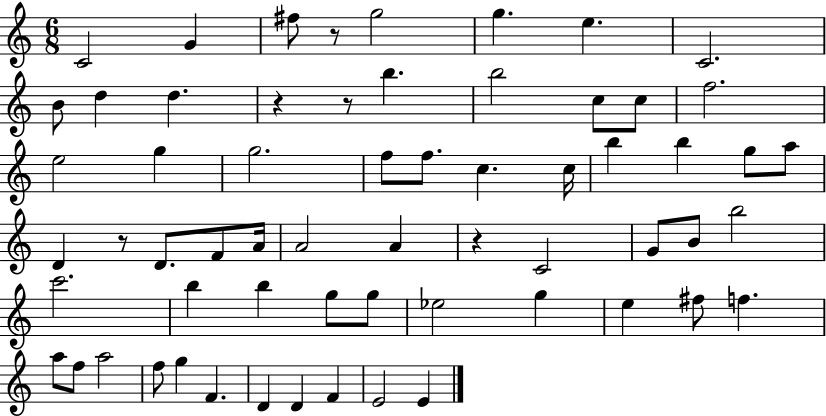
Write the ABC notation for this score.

X:1
T:
M:6/8
L:1/8
K:C
C4 G2 | ^f z g4 | g3 e3 | C6 |
B d2 d3 | z2 z b3 | b4 c c | f6 |
e4 g2 | g6 | f f3/2 c3 c/2 | b2 b2 g a |
D2 z D3/2 F A/2 | A4 A2 | z2 C4 | G B b4 |
c'6 | b2 b2 g g | _e4 g2 | e2 ^f =f3 |
a f a4 | f g2 F3 | D2 D2 F2 | E4 E2 |]